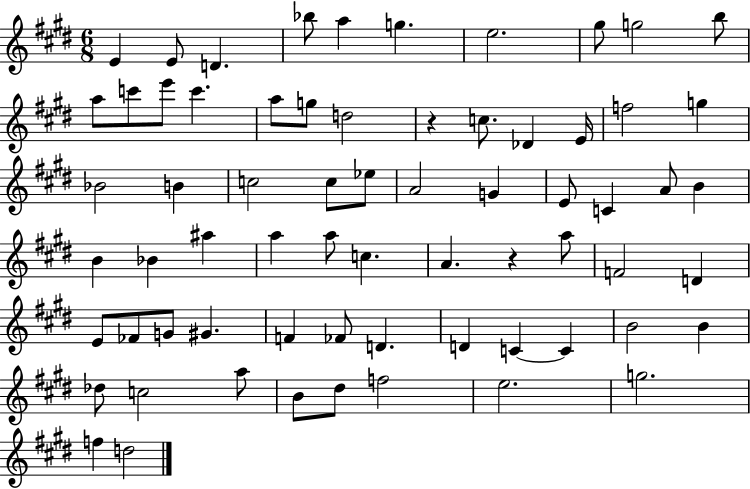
{
  \clef treble
  \numericTimeSignature
  \time 6/8
  \key e \major
  e'4 e'8 d'4. | bes''8 a''4 g''4. | e''2. | gis''8 g''2 b''8 | \break a''8 c'''8 e'''8 c'''4. | a''8 g''8 d''2 | r4 c''8. des'4 e'16 | f''2 g''4 | \break bes'2 b'4 | c''2 c''8 ees''8 | a'2 g'4 | e'8 c'4 a'8 b'4 | \break b'4 bes'4 ais''4 | a''4 a''8 c''4. | a'4. r4 a''8 | f'2 d'4 | \break e'8 fes'8 g'8 gis'4. | f'4 fes'8 d'4. | d'4 c'4~ c'4 | b'2 b'4 | \break des''8 c''2 a''8 | b'8 dis''8 f''2 | e''2. | g''2. | \break f''4 d''2 | \bar "|."
}